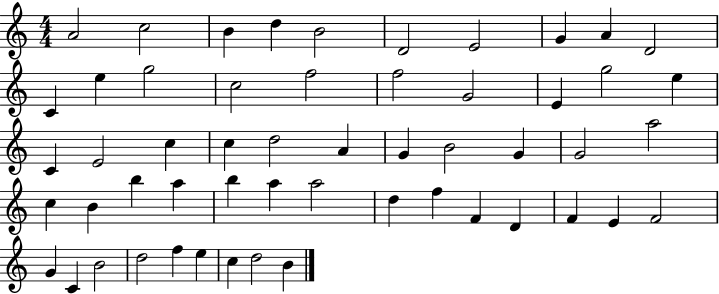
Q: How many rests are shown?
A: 0